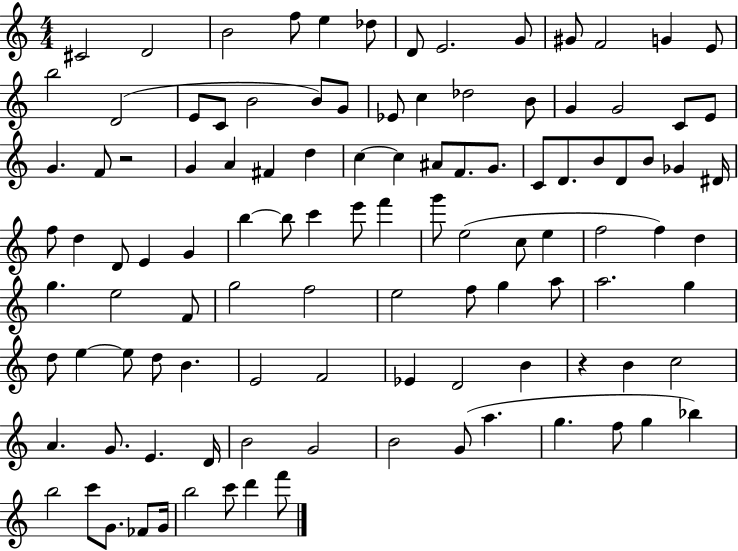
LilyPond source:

{
  \clef treble
  \numericTimeSignature
  \time 4/4
  \key c \major
  cis'2 d'2 | b'2 f''8 e''4 des''8 | d'8 e'2. g'8 | gis'8 f'2 g'4 e'8 | \break b''2 d'2( | e'8 c'8 b'2 b'8) g'8 | ees'8 c''4 des''2 b'8 | g'4 g'2 c'8 e'8 | \break g'4. f'8 r2 | g'4 a'4 fis'4 d''4 | c''4~ c''4 ais'8 f'8. g'8. | c'8 d'8. b'8 d'8 b'8 ges'4 dis'16 | \break f''8 d''4 d'8 e'4 g'4 | b''4~ b''8 c'''4 e'''8 f'''4 | g'''8 e''2( c''8 e''4 | f''2 f''4) d''4 | \break g''4. e''2 f'8 | g''2 f''2 | e''2 f''8 g''4 a''8 | a''2. g''4 | \break d''8 e''4~ e''8 d''8 b'4. | e'2 f'2 | ees'4 d'2 b'4 | r4 b'4 c''2 | \break a'4. g'8. e'4. d'16 | b'2 g'2 | b'2 g'8( a''4. | g''4. f''8 g''4 bes''4) | \break b''2 c'''8 g'8. fes'8 g'16 | b''2 c'''8 d'''4 f'''8 | \bar "|."
}